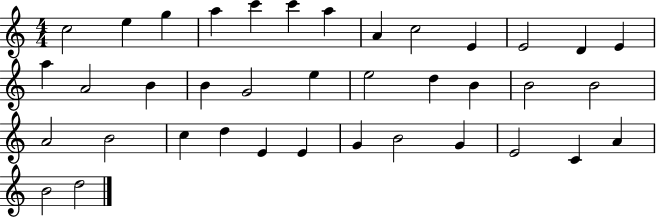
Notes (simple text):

C5/h E5/q G5/q A5/q C6/q C6/q A5/q A4/q C5/h E4/q E4/h D4/q E4/q A5/q A4/h B4/q B4/q G4/h E5/q E5/h D5/q B4/q B4/h B4/h A4/h B4/h C5/q D5/q E4/q E4/q G4/q B4/h G4/q E4/h C4/q A4/q B4/h D5/h